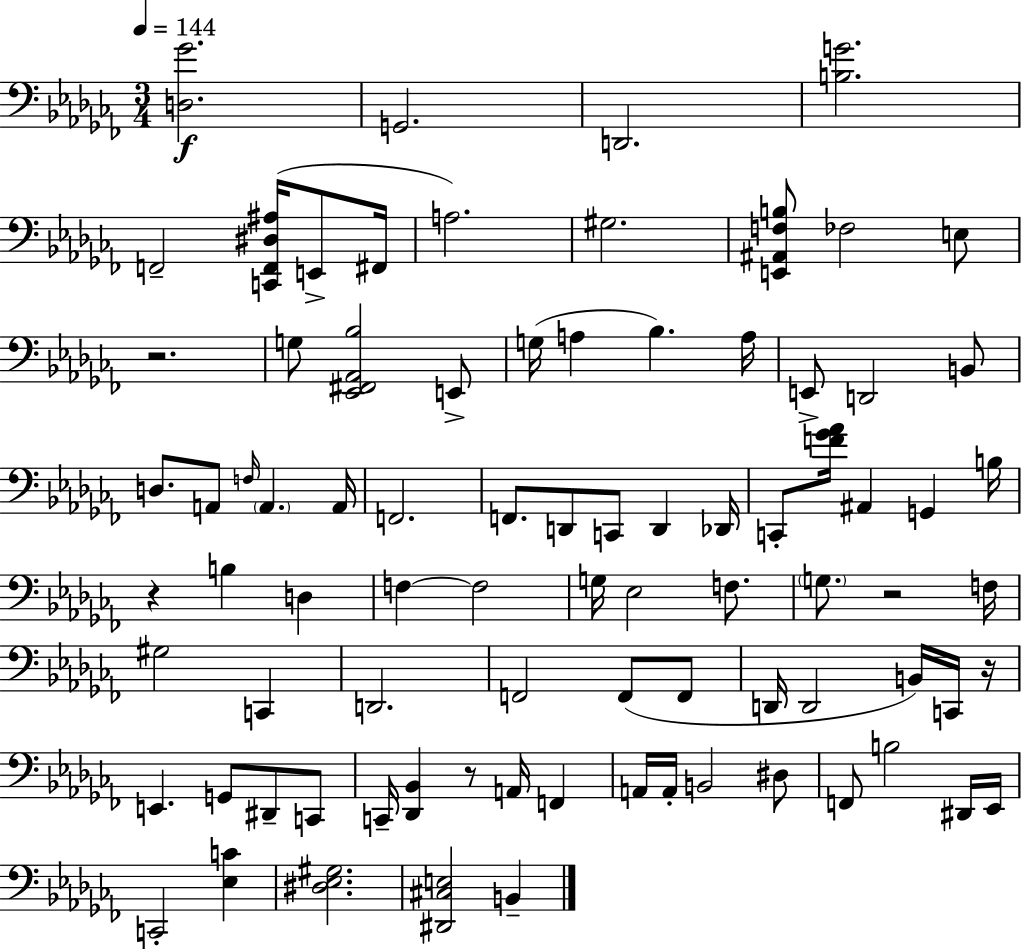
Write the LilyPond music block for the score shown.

{
  \clef bass
  \numericTimeSignature
  \time 3/4
  \key aes \minor
  \tempo 4 = 144
  <d ges'>2.\f | g,2. | d,2. | <b g'>2. | \break f,2-- <c, f, dis ais>16( e,8-> fis,16 | a2.) | gis2. | <e, ais, f b>8 fes2 e8 | \break r2. | g8 <ees, fis, aes, bes>2 e,8-> | g16( a4 bes4.) a16 | e,8-> d,2 b,8 | \break d8. a,8 \grace { f16 } \parenthesize a,4. a,16 | f,2. | f,8. d,8 c,8 d,4 des,16 | c,8-. <f' ges' aes'>16 ais,4 g,4 b16 | \break r4 b4 d4 | f4~ f2 | g16 ees2 f8. | \parenthesize g8. r2 f16 | \break gis2 c,4 | d,2. | f,2 f,8( f,8 | d,16 d,2 b,16) c,16 r16 | \break e,4. g,8 dis,8-- c,8 | c,16-- <des, bes,>4 r8 a,16 f,4 | a,16 a,16-. b,2 dis8 | f,8 b2 dis,16 ees,16 | \break c,2-. <ees c'>4 | <dis ees gis>2. | <dis, cis e>2 b,4-- | \bar "|."
}